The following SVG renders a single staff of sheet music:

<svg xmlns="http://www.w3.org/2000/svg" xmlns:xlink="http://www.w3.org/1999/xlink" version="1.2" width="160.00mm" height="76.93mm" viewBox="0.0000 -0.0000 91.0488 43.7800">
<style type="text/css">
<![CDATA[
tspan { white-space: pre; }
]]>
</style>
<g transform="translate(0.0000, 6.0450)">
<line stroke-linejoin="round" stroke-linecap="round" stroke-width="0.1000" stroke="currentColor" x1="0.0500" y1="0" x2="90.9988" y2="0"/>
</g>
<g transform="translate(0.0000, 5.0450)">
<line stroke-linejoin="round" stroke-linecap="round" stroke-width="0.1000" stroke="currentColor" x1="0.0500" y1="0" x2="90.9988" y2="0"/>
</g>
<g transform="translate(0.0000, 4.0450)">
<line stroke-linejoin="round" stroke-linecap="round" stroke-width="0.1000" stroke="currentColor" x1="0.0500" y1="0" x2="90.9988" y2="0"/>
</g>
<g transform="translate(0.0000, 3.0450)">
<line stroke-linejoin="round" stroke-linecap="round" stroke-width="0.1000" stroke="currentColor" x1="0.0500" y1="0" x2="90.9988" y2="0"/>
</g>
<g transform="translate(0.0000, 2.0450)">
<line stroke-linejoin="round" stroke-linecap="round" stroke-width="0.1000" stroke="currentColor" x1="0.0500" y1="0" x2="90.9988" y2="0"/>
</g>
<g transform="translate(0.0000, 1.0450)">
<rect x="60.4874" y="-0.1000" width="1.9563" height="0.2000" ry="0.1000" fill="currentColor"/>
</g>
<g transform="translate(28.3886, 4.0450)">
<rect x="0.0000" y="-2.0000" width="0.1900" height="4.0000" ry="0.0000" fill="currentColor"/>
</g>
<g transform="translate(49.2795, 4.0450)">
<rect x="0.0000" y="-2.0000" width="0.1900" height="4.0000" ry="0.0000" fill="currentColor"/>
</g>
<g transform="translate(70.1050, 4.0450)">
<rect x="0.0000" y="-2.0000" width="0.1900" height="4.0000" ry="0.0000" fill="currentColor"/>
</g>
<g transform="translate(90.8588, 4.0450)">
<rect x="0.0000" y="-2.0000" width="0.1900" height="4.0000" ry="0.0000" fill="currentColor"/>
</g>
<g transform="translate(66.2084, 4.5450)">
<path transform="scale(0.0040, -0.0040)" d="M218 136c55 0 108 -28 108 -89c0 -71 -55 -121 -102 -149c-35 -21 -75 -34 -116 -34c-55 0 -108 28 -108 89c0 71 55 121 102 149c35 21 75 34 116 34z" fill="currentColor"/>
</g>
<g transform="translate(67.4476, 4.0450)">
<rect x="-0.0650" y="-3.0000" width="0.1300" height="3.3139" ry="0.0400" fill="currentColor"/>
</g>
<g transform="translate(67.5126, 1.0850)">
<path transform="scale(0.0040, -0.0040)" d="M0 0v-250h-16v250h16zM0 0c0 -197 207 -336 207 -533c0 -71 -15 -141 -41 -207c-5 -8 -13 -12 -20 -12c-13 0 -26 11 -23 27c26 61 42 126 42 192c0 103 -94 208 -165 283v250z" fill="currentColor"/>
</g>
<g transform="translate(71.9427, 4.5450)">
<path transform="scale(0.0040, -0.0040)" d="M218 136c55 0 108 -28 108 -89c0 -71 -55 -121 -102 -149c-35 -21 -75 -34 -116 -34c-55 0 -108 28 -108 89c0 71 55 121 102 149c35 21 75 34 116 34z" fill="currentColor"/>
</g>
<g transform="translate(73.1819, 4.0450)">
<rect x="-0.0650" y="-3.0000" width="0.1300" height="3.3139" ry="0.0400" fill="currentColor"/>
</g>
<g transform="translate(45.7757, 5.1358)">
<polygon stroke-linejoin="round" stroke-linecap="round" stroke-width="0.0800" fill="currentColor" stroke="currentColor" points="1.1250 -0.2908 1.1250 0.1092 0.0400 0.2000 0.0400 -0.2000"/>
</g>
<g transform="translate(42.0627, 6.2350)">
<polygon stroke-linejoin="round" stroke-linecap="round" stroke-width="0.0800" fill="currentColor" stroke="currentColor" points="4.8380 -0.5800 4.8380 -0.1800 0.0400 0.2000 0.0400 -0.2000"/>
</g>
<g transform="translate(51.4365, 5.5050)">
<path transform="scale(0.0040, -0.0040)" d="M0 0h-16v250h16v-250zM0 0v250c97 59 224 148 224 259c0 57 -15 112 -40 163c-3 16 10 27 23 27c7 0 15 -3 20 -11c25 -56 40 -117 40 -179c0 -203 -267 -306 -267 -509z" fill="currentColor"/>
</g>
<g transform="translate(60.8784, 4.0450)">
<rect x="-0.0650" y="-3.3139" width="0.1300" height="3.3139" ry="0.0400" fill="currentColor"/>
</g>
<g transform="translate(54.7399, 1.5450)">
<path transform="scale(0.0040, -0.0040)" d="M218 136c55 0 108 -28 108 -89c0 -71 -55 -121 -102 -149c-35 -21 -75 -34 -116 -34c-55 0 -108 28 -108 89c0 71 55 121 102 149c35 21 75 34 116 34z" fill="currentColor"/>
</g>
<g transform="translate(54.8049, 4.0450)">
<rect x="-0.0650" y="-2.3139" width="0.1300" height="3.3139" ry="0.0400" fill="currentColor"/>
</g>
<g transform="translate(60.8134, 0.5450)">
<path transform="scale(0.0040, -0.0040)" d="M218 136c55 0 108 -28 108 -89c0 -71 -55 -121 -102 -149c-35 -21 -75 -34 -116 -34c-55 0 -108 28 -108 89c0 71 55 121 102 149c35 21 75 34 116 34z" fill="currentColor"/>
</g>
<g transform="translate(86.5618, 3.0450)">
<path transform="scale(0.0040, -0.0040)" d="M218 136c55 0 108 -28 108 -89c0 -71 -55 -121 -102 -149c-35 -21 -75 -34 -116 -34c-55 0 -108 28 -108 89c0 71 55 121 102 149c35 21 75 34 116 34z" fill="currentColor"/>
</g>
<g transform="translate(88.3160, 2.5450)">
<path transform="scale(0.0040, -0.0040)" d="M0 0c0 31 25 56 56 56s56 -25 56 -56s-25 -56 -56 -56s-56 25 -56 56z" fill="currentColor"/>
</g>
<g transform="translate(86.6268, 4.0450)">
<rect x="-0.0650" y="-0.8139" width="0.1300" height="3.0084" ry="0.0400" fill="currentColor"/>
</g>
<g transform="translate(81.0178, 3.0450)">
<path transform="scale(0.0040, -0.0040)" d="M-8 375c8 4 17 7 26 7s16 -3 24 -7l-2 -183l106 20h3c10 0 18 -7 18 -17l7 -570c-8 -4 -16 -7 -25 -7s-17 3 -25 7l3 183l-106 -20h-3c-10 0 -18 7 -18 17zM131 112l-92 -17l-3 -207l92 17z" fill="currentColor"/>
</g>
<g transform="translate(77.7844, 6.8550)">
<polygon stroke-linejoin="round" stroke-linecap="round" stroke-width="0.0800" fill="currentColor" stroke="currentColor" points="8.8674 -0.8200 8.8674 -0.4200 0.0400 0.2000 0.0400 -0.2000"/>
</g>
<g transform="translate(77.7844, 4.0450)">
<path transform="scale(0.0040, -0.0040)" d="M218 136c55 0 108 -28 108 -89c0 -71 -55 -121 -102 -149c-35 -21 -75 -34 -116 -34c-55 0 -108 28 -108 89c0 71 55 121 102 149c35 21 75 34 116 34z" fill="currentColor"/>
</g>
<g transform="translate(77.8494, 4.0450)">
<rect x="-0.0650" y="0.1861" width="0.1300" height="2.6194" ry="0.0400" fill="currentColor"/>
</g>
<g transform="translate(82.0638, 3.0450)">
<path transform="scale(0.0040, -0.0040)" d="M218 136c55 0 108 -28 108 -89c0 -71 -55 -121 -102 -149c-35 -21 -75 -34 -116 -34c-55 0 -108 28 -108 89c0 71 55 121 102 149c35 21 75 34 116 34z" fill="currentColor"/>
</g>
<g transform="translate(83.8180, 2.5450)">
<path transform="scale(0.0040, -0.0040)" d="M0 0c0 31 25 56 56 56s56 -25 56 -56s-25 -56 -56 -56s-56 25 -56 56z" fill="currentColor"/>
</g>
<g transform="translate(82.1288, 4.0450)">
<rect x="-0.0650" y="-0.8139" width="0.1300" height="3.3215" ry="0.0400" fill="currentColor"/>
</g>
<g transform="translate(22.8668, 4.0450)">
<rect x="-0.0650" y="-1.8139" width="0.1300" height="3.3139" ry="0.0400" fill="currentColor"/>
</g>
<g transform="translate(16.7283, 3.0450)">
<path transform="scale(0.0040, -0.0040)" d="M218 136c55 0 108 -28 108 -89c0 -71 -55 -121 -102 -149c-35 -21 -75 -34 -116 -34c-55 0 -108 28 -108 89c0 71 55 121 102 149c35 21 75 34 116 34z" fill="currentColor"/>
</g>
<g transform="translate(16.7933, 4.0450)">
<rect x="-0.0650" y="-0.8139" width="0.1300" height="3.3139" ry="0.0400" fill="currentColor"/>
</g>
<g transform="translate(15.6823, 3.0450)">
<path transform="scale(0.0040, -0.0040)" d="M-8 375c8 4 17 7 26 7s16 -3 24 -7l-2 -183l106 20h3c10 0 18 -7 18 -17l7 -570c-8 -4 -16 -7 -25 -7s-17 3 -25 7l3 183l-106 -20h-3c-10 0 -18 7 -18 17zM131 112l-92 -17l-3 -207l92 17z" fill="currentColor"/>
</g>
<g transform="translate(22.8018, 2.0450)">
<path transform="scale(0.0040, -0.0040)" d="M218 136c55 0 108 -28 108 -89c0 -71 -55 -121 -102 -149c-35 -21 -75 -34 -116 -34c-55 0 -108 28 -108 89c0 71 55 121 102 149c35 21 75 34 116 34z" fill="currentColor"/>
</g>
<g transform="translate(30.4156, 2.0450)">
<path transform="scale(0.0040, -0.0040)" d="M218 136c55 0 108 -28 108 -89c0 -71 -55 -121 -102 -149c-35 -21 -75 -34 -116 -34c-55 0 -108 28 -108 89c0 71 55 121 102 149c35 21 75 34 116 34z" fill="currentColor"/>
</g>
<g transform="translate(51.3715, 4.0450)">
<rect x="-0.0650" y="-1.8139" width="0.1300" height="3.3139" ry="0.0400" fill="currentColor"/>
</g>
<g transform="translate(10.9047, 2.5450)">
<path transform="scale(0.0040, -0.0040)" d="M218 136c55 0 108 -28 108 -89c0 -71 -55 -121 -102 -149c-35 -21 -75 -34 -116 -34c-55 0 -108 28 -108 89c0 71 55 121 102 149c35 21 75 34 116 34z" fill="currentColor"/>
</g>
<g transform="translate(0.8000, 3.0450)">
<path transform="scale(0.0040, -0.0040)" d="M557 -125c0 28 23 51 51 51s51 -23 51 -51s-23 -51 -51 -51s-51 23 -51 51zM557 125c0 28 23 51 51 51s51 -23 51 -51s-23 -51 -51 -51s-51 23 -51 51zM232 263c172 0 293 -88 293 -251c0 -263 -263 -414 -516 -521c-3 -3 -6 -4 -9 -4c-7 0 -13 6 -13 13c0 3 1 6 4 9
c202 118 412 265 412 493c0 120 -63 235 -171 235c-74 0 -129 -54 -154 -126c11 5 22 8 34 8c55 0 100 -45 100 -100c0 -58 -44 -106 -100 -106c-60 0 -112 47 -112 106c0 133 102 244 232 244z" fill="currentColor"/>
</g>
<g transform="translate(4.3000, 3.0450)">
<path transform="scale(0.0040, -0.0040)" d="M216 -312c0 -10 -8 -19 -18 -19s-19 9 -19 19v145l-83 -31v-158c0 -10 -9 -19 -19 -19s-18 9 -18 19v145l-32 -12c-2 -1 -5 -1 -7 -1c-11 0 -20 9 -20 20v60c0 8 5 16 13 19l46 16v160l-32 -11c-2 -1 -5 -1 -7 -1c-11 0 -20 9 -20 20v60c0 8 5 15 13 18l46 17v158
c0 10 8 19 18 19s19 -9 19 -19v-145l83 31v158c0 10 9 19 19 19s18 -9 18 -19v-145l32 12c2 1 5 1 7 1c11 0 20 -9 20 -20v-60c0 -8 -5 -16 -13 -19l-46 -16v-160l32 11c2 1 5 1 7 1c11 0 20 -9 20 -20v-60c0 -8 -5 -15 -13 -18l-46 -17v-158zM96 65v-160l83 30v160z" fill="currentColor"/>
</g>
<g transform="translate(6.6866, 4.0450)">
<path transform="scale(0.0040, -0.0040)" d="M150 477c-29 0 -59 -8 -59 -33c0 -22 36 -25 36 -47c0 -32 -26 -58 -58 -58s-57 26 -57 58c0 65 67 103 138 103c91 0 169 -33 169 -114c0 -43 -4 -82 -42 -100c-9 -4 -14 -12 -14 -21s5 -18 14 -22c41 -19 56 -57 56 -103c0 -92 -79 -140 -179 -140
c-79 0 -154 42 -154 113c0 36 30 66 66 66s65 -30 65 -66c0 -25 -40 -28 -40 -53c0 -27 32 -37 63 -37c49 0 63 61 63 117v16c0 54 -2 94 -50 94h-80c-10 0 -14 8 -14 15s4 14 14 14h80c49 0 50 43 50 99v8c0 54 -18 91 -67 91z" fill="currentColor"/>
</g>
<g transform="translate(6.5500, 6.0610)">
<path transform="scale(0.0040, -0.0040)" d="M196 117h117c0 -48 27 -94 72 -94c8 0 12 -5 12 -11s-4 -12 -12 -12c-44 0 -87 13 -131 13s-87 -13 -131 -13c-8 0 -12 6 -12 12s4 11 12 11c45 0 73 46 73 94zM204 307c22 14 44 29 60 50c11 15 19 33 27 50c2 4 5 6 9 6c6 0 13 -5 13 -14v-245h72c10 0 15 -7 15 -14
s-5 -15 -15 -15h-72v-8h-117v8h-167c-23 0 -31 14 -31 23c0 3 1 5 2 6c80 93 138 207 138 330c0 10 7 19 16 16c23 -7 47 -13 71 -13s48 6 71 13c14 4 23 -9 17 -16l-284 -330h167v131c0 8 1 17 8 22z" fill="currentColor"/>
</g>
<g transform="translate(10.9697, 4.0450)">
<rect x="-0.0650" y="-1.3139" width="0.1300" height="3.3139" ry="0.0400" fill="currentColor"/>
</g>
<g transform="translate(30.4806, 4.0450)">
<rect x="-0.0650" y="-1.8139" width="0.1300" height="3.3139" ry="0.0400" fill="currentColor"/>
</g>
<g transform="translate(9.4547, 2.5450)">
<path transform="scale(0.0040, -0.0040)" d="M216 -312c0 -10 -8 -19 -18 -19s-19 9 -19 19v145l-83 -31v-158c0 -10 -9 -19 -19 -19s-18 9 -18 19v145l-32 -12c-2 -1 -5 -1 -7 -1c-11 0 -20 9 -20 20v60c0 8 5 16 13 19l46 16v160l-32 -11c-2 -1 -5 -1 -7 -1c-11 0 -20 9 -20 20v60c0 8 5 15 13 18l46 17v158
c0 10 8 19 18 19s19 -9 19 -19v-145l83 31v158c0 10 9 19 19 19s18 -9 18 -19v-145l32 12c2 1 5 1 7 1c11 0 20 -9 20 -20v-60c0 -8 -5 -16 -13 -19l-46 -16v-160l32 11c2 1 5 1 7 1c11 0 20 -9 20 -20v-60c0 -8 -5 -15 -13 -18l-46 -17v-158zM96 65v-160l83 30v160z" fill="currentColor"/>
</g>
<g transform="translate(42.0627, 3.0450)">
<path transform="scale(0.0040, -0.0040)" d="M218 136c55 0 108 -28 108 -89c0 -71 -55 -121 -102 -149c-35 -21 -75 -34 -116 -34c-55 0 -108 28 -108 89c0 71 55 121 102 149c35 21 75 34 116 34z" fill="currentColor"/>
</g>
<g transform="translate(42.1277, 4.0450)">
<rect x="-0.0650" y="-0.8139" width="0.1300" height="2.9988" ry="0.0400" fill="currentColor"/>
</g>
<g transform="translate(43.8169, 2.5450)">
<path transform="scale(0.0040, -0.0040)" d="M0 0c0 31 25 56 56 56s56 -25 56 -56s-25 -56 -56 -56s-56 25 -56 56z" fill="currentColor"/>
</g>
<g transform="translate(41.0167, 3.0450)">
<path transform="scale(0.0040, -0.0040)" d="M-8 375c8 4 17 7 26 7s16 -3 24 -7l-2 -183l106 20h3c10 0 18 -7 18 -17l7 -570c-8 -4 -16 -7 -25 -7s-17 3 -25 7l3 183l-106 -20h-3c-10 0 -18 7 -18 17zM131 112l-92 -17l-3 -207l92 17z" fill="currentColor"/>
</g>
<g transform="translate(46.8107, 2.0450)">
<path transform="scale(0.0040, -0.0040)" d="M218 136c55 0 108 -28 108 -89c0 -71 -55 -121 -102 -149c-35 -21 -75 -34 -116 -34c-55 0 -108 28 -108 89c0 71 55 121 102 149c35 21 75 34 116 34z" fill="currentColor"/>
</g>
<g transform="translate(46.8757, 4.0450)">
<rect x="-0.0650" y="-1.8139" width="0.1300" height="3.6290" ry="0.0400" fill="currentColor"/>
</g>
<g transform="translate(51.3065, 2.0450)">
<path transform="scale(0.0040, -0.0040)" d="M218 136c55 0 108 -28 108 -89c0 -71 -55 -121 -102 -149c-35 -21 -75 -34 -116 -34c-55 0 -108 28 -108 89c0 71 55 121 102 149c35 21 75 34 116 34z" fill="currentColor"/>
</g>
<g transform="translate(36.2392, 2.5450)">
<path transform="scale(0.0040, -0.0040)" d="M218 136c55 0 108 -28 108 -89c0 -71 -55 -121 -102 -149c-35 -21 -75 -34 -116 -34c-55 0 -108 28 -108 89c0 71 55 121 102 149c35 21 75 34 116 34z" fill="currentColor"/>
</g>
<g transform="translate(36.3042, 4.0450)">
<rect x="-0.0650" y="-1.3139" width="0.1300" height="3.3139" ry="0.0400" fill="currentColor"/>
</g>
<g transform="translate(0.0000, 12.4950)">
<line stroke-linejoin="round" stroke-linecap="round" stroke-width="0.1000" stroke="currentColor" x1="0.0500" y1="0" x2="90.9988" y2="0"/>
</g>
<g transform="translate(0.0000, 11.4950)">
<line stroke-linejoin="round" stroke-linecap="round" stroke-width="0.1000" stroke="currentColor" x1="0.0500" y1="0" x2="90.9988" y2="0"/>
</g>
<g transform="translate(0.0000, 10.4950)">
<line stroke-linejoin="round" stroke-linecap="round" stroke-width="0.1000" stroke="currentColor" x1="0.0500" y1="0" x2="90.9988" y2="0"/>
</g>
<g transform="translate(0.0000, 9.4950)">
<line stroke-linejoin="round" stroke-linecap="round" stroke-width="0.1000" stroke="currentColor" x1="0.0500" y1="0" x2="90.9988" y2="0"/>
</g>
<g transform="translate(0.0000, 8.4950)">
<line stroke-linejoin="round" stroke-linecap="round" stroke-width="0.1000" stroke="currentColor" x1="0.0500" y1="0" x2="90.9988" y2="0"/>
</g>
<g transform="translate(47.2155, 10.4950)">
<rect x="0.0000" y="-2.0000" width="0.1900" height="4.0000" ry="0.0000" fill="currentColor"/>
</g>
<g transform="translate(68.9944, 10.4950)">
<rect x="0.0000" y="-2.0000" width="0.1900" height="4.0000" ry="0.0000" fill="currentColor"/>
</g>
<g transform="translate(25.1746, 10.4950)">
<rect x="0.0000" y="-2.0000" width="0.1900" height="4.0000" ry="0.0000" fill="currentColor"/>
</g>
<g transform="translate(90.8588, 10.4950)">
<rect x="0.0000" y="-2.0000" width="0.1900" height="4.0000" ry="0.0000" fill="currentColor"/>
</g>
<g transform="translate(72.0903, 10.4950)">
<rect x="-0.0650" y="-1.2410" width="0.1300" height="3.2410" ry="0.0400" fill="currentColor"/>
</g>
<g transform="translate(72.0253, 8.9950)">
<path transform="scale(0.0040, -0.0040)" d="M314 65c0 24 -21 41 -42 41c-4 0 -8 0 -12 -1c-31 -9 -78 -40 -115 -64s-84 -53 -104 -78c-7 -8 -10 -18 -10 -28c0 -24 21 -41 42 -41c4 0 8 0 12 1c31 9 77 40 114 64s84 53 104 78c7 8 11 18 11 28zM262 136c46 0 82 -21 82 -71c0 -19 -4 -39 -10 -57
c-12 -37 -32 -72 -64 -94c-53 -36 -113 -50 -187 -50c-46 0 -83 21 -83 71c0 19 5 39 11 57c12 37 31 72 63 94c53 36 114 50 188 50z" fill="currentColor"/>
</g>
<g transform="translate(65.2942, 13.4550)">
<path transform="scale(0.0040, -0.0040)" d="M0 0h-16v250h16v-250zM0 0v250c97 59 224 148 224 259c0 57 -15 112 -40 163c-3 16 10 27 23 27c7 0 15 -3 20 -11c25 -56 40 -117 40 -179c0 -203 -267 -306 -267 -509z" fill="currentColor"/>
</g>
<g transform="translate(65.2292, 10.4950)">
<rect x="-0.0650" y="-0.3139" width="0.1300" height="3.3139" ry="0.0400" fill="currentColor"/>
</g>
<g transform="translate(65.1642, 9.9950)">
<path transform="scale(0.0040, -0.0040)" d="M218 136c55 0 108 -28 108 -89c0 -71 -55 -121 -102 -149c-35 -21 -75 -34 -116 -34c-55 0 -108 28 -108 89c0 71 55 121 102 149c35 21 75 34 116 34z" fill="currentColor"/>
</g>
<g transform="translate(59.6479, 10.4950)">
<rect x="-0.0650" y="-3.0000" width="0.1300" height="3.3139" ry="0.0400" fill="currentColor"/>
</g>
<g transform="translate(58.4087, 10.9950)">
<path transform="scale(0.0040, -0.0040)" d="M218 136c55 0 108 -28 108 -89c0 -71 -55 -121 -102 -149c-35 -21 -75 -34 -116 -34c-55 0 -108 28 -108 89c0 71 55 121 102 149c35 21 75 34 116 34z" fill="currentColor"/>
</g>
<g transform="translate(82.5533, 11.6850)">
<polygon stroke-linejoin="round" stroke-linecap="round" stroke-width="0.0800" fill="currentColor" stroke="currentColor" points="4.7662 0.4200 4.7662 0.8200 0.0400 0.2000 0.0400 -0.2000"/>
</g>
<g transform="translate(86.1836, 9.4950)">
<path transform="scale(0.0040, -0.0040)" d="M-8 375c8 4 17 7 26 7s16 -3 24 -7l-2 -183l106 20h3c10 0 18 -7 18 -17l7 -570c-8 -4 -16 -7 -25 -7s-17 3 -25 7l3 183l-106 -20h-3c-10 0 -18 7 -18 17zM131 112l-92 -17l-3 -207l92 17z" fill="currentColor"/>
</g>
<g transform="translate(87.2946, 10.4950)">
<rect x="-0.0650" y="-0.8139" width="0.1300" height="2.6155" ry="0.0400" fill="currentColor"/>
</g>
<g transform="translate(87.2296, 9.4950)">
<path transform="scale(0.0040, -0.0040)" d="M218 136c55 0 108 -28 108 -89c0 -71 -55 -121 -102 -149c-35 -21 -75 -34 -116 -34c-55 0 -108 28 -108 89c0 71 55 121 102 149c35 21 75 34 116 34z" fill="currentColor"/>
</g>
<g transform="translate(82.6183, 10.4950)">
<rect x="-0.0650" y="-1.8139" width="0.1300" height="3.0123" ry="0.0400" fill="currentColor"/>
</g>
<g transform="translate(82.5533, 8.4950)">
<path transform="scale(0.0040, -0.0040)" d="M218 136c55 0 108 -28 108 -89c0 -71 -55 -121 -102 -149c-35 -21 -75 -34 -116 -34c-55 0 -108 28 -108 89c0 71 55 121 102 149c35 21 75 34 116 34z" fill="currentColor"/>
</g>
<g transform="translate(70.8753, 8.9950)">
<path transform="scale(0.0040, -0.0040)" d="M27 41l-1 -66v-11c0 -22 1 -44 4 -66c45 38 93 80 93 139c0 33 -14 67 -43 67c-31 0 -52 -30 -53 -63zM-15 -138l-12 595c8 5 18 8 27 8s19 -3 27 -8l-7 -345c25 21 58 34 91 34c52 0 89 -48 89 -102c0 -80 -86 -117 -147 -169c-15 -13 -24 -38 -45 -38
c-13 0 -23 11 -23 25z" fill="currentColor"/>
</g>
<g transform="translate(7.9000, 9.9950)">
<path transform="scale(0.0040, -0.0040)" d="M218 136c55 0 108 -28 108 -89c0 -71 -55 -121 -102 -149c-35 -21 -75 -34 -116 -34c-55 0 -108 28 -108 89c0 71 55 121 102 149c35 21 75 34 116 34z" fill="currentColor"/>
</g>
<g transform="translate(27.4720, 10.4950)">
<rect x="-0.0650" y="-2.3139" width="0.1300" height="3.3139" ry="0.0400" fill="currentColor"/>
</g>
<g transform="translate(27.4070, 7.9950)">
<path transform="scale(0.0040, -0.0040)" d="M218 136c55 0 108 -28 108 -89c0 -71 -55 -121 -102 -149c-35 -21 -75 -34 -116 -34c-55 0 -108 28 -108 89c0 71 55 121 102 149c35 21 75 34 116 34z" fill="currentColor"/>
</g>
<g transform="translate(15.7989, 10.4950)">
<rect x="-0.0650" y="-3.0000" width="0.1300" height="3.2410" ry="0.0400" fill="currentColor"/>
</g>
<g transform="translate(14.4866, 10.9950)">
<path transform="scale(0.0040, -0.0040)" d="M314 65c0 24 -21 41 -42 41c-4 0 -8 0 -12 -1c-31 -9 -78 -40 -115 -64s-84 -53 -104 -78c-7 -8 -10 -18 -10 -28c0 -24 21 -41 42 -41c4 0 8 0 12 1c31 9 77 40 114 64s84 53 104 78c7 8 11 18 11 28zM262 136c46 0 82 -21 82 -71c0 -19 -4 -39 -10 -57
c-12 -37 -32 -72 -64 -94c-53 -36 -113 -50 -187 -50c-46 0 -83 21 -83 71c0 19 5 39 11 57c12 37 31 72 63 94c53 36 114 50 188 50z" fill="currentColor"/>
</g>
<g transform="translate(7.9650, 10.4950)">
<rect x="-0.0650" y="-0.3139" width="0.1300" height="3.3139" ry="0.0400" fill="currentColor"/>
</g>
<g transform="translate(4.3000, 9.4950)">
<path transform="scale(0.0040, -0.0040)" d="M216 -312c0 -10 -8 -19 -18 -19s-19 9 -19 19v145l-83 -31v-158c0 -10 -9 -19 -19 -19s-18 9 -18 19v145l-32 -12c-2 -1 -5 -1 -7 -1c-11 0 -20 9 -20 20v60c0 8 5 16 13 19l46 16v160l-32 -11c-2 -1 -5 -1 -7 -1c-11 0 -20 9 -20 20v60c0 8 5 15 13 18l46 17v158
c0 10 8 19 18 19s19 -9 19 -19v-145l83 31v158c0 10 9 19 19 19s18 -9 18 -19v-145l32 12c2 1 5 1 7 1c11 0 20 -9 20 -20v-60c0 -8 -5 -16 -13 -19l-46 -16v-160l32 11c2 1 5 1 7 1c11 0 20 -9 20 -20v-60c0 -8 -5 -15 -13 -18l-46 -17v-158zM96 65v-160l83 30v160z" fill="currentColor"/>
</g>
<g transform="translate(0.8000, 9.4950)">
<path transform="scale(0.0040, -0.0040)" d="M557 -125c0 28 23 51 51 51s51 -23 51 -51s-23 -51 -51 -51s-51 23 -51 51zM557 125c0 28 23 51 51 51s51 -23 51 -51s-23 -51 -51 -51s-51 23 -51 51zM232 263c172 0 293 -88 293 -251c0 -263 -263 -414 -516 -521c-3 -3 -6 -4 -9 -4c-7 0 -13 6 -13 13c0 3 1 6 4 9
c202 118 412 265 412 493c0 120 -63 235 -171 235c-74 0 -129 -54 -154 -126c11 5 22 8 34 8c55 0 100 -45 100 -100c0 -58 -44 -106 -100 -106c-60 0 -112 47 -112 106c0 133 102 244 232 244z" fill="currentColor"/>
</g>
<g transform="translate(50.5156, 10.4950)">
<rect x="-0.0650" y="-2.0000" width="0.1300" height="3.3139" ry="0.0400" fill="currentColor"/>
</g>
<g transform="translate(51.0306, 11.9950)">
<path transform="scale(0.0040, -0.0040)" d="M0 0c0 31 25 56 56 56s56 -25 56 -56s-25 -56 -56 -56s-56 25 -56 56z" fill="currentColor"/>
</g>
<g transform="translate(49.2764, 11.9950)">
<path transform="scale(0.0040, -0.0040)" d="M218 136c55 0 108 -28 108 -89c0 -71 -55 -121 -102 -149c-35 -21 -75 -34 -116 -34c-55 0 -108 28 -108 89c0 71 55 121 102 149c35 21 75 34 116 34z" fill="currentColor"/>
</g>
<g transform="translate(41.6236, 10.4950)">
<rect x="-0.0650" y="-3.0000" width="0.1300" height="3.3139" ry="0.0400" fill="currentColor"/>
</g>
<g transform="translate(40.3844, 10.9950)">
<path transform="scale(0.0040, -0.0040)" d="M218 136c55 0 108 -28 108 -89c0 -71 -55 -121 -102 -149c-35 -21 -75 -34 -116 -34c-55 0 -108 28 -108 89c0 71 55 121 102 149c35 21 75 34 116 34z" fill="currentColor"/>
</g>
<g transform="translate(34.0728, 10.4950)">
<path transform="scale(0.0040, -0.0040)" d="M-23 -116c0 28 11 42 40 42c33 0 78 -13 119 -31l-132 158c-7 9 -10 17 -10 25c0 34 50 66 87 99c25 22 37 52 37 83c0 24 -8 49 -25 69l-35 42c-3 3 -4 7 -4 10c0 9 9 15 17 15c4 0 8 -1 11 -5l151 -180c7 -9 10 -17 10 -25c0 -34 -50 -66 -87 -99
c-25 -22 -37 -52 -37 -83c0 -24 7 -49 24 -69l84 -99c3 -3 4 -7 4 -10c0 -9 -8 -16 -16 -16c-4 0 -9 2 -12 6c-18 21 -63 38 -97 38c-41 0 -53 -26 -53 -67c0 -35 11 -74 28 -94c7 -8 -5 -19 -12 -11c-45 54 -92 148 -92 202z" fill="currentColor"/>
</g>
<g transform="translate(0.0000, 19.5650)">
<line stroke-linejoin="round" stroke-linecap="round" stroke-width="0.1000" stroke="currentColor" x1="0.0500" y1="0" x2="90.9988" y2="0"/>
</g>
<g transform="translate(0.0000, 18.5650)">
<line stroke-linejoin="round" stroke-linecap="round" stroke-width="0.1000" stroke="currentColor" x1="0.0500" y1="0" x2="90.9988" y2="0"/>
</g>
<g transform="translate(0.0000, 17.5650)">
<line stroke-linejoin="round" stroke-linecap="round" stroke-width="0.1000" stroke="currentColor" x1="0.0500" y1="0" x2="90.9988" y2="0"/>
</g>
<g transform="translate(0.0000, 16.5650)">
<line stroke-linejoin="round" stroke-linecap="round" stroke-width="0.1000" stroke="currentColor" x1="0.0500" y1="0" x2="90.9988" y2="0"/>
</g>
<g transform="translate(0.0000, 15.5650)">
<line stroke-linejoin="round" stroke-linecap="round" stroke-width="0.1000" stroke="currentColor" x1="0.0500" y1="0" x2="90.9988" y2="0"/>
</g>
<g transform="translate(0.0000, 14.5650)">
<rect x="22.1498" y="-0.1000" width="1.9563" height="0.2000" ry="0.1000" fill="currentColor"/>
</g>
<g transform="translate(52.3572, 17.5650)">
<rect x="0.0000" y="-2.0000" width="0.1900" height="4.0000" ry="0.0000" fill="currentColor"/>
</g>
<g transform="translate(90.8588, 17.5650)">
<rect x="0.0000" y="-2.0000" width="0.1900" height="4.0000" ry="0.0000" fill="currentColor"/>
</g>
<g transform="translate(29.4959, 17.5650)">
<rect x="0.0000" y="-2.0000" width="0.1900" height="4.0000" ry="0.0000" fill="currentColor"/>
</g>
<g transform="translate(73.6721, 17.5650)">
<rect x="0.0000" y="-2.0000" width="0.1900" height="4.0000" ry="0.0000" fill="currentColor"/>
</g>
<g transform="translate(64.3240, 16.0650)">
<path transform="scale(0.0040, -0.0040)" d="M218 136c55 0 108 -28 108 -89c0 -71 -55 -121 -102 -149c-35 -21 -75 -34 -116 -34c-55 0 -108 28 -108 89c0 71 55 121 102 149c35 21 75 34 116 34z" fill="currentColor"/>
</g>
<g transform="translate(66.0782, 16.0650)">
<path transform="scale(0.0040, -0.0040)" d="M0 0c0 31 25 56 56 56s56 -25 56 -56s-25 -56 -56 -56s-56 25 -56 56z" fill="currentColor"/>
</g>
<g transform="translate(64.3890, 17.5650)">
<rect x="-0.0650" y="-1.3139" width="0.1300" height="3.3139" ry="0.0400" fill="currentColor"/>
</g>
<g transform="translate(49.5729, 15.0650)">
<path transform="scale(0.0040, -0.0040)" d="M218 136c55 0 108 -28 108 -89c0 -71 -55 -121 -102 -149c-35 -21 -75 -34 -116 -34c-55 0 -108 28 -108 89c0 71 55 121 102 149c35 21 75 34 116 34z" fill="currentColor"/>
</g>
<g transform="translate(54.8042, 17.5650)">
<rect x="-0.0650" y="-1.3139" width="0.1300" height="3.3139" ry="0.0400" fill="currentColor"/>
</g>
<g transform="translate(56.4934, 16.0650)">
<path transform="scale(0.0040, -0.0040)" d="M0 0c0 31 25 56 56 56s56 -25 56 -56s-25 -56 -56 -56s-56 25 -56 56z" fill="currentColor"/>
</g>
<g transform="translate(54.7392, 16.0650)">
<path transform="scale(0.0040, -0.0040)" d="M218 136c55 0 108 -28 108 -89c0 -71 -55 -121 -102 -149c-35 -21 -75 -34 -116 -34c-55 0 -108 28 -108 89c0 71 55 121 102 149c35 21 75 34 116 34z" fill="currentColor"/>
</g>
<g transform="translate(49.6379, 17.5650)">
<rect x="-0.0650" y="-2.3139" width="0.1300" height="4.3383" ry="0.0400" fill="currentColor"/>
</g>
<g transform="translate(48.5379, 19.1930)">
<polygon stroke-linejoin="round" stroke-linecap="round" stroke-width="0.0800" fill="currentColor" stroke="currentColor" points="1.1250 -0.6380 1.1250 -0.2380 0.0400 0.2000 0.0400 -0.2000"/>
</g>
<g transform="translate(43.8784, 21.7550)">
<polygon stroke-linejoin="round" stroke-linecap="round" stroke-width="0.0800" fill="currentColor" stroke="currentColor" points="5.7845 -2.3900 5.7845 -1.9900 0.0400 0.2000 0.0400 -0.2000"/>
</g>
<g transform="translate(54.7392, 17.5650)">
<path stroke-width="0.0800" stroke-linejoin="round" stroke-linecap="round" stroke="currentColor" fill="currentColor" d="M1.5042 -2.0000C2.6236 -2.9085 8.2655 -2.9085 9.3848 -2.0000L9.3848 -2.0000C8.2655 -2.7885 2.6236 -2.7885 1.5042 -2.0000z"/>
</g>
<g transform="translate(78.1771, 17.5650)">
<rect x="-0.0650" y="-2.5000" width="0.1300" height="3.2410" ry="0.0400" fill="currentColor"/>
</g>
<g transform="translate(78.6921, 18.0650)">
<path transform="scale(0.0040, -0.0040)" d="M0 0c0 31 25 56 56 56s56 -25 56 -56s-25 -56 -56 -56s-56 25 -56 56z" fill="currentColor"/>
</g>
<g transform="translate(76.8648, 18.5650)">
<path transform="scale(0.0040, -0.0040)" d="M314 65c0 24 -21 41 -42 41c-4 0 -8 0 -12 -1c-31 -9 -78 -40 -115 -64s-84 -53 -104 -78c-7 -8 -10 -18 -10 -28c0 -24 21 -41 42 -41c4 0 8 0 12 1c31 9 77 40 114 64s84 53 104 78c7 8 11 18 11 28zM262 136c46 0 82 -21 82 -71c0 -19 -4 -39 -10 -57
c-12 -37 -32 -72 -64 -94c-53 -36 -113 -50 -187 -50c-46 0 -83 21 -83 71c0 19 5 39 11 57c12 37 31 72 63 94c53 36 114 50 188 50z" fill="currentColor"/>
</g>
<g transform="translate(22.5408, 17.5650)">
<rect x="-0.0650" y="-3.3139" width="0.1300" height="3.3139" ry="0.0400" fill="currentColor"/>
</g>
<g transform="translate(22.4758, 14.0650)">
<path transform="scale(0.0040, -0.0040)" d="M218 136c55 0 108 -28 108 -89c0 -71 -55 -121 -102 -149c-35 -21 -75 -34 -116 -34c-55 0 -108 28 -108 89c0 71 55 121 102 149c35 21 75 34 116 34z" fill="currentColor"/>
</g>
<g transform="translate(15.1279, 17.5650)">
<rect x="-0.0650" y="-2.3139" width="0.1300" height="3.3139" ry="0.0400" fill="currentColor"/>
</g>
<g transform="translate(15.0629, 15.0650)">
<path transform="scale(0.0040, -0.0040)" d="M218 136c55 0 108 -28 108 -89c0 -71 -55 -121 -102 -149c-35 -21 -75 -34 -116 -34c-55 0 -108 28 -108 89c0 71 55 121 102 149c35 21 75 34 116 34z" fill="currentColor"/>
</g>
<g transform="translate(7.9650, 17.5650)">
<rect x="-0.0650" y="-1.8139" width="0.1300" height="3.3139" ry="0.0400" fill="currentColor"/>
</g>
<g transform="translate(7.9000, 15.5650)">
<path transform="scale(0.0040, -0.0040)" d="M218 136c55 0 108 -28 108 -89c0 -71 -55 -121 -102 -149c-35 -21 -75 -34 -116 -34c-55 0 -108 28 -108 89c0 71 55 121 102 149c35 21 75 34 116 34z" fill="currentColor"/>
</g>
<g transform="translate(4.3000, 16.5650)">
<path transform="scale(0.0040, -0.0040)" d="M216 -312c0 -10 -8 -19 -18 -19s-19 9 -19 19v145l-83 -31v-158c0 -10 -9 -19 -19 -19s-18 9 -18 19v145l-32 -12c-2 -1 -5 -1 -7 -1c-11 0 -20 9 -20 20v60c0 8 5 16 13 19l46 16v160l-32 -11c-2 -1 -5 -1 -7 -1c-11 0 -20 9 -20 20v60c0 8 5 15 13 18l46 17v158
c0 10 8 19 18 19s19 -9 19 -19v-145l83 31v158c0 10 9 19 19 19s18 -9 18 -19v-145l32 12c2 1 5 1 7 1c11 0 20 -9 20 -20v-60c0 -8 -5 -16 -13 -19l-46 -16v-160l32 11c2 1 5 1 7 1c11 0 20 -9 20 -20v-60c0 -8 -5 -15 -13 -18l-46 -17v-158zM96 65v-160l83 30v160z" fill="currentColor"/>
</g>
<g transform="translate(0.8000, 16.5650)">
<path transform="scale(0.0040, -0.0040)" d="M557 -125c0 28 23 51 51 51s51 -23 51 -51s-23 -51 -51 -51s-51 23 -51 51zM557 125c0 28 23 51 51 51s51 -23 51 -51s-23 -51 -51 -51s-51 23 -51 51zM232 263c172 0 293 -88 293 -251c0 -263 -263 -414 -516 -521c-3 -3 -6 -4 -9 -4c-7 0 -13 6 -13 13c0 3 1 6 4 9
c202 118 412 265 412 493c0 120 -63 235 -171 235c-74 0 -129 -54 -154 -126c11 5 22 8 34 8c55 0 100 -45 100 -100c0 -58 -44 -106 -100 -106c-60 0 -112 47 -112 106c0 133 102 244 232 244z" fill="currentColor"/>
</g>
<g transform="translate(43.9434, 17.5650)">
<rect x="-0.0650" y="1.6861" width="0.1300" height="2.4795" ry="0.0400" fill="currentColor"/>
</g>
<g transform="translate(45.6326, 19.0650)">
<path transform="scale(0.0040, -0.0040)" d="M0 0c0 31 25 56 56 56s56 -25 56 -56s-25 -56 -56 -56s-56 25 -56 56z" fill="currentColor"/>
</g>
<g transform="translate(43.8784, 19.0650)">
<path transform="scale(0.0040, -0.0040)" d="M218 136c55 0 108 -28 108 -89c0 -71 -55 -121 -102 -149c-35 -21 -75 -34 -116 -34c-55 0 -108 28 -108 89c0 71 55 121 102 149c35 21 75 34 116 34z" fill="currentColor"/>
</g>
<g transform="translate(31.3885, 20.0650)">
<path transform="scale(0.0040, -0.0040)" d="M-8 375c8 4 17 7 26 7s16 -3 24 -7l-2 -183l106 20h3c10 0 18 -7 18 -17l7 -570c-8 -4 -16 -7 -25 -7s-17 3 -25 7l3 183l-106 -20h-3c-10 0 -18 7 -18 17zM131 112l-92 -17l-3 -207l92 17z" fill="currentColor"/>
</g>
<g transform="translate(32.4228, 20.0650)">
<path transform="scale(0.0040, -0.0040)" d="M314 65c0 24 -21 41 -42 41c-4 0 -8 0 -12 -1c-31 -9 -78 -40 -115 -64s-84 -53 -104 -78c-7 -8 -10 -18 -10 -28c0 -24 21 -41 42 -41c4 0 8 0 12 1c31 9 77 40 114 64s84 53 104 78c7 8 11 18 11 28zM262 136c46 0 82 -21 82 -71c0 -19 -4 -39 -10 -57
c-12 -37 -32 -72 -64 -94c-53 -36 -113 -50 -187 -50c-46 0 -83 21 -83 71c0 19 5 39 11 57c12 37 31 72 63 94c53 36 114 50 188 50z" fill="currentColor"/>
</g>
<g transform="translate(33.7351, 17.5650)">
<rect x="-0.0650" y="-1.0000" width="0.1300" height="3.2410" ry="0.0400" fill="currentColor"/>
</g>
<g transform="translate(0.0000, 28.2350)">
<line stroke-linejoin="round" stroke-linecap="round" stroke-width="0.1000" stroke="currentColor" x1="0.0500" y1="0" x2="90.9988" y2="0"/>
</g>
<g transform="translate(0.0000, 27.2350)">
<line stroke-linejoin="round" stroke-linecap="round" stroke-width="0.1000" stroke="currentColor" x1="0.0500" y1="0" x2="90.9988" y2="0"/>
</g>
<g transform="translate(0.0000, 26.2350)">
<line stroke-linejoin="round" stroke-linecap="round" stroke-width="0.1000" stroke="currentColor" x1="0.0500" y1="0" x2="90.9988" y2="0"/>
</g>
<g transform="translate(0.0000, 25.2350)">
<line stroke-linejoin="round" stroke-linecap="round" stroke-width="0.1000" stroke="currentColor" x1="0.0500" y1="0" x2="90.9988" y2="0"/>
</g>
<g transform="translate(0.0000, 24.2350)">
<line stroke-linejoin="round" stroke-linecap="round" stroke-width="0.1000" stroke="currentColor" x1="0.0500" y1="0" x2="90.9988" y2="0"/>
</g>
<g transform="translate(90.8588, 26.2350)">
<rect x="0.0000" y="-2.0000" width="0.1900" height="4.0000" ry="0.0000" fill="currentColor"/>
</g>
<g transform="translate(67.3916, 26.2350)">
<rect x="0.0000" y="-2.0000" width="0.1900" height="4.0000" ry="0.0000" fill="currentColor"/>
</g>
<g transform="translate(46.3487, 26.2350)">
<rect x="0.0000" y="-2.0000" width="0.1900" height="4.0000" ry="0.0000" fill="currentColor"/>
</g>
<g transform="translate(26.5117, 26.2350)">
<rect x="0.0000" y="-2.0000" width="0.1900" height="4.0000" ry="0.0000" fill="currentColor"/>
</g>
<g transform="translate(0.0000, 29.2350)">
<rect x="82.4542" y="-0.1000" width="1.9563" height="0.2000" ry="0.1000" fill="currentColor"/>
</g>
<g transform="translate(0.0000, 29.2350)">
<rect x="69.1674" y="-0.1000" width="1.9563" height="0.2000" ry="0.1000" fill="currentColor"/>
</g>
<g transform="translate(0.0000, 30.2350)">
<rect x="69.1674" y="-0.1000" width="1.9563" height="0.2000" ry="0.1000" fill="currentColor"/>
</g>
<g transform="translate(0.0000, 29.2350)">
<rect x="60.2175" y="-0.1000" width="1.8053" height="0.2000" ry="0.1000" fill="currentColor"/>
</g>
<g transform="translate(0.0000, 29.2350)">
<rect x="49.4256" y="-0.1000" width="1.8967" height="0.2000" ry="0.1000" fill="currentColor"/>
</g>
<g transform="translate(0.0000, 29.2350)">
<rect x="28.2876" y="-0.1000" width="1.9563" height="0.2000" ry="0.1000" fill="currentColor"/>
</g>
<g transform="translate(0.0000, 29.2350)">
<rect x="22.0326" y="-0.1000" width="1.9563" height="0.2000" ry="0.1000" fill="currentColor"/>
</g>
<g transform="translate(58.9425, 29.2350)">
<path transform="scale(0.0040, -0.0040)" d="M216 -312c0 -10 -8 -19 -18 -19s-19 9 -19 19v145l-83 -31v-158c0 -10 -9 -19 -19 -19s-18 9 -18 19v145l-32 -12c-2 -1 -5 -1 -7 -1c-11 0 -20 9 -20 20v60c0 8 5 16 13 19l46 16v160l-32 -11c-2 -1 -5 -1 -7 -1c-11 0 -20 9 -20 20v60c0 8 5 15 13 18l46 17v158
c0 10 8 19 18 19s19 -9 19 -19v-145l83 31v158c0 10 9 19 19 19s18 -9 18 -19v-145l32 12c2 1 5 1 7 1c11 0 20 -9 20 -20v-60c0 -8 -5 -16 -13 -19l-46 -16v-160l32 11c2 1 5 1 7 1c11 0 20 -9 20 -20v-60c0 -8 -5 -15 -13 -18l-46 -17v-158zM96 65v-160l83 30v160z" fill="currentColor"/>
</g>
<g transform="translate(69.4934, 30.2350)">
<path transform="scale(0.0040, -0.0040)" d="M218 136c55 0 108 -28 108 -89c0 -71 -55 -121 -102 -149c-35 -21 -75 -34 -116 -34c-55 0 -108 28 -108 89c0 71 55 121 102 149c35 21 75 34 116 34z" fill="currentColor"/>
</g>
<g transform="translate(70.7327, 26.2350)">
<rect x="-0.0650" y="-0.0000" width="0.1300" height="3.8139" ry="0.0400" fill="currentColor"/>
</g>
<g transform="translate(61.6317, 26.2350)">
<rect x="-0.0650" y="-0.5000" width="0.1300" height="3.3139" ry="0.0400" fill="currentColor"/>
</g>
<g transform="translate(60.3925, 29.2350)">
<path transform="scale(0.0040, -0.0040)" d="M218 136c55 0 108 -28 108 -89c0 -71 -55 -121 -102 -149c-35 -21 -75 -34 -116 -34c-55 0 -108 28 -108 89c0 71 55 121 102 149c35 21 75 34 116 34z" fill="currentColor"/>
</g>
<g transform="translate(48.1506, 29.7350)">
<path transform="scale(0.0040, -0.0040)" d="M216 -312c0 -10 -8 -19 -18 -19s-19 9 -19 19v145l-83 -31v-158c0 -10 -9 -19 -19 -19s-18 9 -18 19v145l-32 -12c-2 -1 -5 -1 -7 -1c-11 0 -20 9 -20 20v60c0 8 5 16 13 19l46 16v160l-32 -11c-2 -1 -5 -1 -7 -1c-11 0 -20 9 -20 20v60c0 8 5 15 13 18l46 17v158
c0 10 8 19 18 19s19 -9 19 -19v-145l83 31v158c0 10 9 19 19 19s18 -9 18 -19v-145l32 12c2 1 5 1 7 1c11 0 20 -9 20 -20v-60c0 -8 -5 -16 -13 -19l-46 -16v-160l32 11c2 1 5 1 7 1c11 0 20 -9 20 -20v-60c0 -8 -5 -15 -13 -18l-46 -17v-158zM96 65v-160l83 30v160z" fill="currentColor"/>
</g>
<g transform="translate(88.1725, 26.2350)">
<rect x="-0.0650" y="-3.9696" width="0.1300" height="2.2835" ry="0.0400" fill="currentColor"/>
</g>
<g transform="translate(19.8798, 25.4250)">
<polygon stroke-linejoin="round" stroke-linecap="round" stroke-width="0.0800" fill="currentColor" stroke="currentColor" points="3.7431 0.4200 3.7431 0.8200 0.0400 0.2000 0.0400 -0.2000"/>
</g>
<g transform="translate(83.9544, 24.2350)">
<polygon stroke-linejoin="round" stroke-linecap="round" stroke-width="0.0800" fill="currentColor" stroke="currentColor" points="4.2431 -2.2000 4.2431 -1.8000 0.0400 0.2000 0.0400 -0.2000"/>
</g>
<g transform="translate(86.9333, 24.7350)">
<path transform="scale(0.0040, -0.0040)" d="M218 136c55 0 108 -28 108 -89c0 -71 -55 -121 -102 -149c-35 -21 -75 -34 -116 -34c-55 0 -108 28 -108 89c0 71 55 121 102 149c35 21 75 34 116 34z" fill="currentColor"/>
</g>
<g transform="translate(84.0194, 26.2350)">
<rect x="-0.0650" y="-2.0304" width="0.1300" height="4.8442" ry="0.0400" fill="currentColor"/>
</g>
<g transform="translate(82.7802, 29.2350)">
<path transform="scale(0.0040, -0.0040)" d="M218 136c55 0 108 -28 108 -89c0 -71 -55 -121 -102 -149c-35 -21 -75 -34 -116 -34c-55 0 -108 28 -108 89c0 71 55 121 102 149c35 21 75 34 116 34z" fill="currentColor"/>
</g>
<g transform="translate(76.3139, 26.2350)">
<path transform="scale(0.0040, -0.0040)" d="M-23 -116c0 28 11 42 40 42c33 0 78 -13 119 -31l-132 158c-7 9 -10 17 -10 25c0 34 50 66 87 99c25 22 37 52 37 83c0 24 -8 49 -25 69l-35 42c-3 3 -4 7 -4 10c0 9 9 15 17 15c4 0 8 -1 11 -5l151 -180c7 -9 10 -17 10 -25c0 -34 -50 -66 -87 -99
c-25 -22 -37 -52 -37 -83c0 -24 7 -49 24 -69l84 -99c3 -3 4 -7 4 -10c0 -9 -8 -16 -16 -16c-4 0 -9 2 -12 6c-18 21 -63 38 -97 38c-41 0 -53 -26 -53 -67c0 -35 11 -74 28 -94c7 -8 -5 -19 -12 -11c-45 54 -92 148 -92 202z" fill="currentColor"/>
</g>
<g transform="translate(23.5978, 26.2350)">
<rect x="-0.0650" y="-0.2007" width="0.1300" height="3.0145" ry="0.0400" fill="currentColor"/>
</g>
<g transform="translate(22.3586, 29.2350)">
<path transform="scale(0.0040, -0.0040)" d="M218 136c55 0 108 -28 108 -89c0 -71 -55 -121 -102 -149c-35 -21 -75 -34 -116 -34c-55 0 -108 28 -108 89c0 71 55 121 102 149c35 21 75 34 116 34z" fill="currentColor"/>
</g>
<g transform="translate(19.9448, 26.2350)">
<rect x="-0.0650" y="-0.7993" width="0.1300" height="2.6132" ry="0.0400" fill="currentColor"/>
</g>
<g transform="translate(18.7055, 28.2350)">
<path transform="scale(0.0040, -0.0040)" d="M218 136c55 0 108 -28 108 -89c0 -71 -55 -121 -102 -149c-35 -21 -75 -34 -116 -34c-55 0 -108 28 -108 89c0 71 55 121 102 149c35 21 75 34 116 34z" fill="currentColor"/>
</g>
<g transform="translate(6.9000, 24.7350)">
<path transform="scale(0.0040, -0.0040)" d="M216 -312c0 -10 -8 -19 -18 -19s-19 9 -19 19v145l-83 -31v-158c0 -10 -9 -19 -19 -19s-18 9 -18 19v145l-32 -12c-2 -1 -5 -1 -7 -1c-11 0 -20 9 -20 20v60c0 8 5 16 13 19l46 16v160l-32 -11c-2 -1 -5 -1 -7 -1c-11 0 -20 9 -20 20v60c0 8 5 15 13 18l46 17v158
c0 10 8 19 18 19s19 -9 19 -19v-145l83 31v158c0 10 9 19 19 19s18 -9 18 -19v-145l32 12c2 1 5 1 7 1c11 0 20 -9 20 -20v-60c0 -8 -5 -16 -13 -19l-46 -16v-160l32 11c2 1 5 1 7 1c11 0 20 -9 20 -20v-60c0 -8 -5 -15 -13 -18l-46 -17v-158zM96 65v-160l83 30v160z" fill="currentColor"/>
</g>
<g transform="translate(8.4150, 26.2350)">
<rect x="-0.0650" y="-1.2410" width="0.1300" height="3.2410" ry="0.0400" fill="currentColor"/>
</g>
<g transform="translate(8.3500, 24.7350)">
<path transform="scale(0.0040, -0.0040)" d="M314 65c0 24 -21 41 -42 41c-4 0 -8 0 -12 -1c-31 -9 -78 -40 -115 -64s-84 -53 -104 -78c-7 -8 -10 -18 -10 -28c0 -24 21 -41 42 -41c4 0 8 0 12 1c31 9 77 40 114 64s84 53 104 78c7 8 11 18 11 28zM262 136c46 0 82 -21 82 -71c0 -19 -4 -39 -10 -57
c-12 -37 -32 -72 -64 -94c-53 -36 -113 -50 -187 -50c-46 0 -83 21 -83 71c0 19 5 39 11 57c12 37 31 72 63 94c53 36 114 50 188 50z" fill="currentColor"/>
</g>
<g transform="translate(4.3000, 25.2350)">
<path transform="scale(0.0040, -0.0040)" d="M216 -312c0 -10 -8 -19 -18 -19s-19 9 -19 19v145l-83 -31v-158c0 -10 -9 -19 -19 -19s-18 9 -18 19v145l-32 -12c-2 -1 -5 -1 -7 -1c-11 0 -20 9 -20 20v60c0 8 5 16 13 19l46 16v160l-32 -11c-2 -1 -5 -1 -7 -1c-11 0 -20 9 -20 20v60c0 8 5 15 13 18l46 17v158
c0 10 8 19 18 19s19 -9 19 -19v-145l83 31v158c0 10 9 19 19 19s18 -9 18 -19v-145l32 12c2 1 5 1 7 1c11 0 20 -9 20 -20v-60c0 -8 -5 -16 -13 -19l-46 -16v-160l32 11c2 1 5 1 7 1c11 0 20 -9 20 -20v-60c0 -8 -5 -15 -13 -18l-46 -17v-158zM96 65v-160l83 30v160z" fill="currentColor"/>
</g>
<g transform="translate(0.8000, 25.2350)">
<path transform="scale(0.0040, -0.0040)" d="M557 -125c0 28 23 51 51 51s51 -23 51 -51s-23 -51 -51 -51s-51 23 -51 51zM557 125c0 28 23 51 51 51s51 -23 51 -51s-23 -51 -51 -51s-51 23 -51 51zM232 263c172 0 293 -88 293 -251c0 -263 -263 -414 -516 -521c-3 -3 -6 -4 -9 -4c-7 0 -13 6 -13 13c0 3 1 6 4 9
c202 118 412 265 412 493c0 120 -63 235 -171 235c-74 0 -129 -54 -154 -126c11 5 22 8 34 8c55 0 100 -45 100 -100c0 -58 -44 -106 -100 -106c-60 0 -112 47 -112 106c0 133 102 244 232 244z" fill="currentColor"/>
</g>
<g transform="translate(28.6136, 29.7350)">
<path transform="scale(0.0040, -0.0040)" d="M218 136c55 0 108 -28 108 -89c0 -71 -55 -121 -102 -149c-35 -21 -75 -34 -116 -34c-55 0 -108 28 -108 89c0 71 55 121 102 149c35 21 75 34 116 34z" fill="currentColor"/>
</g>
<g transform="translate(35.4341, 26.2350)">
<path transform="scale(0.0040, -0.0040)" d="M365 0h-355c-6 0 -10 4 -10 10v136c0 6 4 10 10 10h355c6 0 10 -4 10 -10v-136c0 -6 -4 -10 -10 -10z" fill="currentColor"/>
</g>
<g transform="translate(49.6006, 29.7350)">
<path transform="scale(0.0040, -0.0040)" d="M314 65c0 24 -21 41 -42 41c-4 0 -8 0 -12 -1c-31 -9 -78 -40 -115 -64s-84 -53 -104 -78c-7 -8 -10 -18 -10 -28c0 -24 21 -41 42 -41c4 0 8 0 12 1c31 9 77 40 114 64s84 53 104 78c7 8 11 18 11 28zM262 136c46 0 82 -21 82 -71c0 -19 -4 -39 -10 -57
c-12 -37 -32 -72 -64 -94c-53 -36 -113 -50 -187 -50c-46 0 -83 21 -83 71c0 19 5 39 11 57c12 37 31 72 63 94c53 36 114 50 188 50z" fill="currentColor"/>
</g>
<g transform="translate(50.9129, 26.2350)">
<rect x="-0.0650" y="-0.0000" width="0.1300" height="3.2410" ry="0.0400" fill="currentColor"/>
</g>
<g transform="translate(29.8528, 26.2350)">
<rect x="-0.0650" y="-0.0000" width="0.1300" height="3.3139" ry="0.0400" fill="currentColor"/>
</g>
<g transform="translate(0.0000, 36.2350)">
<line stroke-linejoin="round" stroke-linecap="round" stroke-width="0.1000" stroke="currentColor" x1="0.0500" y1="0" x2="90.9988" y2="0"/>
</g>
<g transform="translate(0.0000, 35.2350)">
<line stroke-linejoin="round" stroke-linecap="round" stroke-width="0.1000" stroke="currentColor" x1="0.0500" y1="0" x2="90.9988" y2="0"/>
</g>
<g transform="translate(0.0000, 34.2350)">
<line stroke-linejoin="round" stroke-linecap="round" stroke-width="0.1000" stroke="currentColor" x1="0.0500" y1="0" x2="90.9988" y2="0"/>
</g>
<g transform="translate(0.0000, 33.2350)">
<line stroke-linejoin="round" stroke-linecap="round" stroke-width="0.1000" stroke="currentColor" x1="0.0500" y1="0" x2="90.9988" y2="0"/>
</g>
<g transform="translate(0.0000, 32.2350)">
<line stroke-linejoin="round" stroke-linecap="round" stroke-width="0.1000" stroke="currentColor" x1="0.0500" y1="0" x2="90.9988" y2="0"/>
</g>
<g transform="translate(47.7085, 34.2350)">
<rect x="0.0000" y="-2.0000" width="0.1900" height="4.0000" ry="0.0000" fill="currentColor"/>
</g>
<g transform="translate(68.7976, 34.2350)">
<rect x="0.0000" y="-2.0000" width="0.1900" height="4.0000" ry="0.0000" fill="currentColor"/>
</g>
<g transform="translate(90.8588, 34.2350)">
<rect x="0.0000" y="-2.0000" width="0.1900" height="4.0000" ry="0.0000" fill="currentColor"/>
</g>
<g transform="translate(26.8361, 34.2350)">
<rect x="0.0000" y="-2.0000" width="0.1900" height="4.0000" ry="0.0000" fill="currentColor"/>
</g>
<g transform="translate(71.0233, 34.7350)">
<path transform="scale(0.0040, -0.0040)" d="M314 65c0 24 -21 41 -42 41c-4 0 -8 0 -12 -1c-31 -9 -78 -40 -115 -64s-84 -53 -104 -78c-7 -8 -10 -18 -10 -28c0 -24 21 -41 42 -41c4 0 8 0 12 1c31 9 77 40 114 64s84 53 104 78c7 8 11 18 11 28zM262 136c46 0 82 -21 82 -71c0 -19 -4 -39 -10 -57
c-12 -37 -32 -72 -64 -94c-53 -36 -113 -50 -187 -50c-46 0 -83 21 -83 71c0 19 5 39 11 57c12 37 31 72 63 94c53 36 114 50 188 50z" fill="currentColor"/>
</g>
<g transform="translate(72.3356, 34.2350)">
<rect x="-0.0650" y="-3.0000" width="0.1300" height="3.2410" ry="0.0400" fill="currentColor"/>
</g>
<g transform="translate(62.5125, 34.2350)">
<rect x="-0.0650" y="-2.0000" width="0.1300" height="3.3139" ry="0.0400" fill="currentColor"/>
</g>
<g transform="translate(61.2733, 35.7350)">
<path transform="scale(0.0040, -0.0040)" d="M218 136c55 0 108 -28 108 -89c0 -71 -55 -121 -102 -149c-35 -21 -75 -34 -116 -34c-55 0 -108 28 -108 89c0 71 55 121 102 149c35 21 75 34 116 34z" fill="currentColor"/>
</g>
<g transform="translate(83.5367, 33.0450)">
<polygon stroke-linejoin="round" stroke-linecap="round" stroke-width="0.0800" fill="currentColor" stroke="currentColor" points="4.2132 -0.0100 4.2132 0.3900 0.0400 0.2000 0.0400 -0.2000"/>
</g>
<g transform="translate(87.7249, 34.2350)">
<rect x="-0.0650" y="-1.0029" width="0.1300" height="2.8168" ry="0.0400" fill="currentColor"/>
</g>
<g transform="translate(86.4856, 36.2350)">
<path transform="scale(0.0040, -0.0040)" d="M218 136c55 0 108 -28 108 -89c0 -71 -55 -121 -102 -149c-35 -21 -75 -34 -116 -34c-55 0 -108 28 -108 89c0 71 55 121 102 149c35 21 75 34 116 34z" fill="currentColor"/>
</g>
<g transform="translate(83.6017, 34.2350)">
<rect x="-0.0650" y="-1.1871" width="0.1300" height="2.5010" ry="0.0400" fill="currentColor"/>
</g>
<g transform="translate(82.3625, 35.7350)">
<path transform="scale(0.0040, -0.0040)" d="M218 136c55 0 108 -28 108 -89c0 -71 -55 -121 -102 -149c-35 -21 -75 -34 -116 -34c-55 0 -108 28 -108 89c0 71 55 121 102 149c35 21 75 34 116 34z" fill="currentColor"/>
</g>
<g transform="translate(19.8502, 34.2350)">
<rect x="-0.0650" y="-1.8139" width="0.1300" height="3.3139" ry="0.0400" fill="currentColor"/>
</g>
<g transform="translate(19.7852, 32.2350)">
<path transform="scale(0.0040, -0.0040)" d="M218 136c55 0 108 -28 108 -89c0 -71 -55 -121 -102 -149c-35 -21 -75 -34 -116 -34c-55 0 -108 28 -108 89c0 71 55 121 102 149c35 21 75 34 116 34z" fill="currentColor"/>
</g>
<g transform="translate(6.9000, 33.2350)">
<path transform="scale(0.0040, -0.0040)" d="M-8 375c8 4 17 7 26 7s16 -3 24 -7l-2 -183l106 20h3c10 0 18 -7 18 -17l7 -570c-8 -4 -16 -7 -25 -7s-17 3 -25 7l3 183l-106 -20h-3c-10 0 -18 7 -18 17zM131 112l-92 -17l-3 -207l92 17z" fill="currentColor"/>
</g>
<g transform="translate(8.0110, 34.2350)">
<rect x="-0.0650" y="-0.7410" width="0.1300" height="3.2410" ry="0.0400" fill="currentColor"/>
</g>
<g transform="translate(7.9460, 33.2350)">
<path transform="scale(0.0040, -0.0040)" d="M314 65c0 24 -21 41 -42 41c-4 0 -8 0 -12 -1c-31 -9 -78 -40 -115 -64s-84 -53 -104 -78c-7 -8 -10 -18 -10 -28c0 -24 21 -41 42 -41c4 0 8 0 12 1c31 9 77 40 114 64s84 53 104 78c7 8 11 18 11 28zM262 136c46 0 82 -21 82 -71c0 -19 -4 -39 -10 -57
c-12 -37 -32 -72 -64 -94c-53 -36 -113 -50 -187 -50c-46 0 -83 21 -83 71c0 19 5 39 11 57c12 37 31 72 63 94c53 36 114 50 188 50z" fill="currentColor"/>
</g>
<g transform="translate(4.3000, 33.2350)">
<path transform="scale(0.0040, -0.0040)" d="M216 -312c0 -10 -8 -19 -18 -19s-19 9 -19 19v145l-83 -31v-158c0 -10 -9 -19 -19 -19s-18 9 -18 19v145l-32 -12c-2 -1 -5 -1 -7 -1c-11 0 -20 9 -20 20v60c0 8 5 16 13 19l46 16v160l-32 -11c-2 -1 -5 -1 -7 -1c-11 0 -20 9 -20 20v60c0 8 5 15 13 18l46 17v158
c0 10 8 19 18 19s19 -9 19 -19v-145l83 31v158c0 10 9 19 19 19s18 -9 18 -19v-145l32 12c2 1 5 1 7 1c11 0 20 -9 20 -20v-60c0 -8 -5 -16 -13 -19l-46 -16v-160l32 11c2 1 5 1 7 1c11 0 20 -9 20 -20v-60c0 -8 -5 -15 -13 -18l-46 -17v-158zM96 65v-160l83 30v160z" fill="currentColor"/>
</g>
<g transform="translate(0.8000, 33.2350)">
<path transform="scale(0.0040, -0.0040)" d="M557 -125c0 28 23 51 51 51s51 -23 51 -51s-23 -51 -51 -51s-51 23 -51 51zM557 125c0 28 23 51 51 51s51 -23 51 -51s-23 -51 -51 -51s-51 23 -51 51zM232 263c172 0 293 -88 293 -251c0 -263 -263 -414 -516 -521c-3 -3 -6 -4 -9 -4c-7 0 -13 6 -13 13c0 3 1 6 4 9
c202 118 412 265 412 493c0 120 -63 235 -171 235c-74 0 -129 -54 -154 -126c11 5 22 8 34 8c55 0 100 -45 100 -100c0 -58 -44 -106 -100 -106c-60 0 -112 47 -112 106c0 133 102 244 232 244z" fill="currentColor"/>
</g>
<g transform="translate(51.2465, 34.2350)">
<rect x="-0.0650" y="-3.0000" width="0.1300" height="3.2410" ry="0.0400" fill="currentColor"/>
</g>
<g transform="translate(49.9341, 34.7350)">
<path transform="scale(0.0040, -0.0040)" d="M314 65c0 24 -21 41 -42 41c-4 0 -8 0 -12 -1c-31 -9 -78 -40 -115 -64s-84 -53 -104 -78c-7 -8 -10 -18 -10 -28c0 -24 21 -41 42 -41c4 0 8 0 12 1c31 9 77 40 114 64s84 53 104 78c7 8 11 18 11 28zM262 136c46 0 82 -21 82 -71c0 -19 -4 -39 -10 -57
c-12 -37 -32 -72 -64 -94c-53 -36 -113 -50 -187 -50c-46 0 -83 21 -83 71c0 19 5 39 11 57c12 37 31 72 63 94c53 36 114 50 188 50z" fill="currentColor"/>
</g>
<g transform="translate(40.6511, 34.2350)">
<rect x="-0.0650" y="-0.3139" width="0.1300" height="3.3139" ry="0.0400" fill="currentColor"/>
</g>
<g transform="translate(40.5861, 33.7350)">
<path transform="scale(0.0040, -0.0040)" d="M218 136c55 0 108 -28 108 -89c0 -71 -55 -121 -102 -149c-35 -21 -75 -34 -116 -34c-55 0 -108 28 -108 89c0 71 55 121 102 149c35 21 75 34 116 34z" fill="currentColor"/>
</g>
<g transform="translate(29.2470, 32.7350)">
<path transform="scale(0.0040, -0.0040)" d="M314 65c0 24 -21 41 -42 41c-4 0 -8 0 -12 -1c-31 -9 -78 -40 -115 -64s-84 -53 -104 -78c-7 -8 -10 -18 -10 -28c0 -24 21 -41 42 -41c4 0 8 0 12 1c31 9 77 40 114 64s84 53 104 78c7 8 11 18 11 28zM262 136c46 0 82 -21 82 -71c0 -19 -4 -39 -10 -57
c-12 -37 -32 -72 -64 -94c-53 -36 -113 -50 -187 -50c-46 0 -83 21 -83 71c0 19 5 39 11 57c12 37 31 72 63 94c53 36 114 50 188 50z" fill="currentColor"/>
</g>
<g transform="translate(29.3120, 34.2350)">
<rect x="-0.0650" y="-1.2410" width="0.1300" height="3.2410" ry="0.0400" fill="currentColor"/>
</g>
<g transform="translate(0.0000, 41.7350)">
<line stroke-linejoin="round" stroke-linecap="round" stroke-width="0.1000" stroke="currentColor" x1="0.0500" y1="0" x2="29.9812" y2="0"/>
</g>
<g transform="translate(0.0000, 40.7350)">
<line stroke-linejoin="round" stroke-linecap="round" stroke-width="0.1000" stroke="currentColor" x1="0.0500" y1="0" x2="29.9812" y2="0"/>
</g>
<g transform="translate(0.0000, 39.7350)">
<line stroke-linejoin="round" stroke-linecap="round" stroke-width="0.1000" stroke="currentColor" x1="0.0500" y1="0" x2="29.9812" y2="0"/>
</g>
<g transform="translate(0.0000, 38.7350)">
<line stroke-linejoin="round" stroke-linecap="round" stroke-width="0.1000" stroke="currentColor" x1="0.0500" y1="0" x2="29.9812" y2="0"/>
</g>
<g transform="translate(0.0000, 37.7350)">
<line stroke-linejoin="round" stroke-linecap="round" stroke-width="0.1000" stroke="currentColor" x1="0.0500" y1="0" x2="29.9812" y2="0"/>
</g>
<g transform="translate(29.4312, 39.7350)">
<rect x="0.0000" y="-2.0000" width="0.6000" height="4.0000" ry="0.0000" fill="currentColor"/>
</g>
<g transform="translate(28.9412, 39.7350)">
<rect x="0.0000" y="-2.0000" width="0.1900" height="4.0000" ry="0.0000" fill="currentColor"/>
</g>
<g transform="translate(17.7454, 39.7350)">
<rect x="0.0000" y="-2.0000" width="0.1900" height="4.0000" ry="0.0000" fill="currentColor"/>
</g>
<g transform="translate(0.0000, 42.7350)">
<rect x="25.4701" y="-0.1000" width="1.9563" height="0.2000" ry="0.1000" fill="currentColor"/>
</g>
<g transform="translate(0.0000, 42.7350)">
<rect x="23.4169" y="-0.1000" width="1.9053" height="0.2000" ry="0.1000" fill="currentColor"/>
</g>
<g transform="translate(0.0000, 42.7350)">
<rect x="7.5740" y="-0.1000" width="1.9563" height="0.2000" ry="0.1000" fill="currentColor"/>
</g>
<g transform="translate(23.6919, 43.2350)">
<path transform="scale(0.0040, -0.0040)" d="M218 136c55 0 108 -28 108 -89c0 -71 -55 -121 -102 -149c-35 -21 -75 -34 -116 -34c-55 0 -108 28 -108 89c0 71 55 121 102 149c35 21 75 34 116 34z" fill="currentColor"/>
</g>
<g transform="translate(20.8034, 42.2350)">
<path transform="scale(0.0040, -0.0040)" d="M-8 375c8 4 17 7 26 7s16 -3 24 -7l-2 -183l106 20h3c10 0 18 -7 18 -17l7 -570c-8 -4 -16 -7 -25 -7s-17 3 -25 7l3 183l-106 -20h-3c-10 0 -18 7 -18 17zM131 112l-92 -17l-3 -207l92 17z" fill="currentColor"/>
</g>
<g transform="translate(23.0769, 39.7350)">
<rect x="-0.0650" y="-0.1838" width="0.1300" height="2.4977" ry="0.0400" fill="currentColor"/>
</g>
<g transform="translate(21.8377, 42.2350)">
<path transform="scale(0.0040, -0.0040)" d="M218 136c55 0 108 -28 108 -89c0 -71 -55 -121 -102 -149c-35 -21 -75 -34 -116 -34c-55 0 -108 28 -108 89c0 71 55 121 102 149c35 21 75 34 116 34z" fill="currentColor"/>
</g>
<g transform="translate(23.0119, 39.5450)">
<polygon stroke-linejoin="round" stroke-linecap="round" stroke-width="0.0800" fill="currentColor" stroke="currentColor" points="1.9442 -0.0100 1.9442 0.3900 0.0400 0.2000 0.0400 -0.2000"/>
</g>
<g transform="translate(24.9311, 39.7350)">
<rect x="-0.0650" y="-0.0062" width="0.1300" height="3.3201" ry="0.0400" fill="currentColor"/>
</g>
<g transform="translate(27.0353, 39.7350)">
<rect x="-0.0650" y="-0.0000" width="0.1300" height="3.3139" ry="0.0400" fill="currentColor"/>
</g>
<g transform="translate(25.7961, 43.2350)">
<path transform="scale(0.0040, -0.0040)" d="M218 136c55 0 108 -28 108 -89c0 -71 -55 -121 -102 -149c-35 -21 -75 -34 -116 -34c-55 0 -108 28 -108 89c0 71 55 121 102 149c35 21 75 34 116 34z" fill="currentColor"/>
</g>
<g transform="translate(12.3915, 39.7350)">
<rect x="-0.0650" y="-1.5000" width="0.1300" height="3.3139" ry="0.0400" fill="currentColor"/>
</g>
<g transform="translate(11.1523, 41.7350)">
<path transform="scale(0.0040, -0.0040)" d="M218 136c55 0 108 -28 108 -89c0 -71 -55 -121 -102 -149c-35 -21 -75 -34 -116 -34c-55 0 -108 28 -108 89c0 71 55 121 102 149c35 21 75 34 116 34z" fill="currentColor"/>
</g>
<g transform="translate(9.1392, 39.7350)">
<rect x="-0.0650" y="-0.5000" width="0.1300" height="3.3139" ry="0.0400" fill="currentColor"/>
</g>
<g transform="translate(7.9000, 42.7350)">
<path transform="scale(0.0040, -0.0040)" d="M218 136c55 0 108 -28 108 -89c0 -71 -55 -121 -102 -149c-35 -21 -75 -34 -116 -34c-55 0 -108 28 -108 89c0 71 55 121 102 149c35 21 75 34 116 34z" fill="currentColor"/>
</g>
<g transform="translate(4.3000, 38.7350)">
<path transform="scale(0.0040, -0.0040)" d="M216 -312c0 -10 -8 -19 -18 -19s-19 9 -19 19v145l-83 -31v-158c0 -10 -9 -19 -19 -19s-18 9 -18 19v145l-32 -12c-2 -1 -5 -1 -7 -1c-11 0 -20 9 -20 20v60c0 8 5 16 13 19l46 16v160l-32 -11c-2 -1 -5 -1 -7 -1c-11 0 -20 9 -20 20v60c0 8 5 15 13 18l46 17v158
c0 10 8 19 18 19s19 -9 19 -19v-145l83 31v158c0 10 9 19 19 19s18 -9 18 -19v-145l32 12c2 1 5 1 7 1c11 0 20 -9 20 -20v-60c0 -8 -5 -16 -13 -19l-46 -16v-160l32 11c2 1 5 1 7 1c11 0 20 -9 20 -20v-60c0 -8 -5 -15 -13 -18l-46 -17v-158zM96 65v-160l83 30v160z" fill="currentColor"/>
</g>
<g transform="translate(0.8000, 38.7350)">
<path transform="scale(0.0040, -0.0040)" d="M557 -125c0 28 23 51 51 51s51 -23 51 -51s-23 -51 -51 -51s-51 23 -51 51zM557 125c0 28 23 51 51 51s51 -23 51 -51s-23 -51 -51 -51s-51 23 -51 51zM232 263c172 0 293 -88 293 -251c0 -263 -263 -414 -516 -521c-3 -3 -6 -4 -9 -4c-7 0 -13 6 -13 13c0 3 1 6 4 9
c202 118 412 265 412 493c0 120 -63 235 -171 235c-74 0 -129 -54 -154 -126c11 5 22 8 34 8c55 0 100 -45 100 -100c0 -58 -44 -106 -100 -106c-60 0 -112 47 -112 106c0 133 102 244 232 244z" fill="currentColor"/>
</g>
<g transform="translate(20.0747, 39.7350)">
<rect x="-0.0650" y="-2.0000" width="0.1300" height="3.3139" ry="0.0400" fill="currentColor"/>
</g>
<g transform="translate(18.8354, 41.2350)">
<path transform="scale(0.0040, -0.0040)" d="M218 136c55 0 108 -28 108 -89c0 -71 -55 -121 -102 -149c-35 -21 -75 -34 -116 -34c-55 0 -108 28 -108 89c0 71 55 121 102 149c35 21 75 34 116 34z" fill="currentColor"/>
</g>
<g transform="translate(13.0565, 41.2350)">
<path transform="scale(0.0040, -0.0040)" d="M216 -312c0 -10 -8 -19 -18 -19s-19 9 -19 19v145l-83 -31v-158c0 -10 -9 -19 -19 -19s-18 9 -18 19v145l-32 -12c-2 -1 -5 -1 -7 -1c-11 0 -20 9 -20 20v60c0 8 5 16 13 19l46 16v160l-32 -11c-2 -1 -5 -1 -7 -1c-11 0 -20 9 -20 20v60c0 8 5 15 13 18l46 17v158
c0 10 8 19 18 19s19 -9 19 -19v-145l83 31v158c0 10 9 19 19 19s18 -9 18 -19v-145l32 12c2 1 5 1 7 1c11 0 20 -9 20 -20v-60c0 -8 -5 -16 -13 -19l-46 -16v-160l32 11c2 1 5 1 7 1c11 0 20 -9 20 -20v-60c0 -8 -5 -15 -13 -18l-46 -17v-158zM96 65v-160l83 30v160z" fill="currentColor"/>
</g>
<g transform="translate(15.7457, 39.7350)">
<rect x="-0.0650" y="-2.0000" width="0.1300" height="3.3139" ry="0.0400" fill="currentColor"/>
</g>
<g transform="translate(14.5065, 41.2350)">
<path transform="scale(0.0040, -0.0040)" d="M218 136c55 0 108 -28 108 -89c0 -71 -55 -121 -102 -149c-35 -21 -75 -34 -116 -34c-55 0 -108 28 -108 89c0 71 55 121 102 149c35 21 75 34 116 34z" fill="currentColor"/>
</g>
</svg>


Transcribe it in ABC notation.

X:1
T:
M:3/4
L:1/8
K:G clef=bass
^G,2 =F,2 A,2 | A,2 G,2 =F,3/2 A,/2 | A, B,2 D2 C, | C,2 D, =F,3/2 =F,3/2 |
E,2 C,4 | B,2 z2 C,2 | A,,3 C,2 E, | _G,4 A, =F, |
A,2 B,2 D2 | =F,,4 A,,3/2 B,/2 | G,3- G,3 | B,,6 |
^G,4 =G,, E,, | D,,2 z4 | ^D,,4 ^E,,2 | C,,2 z2 E,, G, |
=F,4 A,2 | G,4 E,2 | C,4 A,,2 | C,4 A,, G,, |
E,,2 G,,2 ^A,,2 | A,,2 =F,, D,, D,,2 |]